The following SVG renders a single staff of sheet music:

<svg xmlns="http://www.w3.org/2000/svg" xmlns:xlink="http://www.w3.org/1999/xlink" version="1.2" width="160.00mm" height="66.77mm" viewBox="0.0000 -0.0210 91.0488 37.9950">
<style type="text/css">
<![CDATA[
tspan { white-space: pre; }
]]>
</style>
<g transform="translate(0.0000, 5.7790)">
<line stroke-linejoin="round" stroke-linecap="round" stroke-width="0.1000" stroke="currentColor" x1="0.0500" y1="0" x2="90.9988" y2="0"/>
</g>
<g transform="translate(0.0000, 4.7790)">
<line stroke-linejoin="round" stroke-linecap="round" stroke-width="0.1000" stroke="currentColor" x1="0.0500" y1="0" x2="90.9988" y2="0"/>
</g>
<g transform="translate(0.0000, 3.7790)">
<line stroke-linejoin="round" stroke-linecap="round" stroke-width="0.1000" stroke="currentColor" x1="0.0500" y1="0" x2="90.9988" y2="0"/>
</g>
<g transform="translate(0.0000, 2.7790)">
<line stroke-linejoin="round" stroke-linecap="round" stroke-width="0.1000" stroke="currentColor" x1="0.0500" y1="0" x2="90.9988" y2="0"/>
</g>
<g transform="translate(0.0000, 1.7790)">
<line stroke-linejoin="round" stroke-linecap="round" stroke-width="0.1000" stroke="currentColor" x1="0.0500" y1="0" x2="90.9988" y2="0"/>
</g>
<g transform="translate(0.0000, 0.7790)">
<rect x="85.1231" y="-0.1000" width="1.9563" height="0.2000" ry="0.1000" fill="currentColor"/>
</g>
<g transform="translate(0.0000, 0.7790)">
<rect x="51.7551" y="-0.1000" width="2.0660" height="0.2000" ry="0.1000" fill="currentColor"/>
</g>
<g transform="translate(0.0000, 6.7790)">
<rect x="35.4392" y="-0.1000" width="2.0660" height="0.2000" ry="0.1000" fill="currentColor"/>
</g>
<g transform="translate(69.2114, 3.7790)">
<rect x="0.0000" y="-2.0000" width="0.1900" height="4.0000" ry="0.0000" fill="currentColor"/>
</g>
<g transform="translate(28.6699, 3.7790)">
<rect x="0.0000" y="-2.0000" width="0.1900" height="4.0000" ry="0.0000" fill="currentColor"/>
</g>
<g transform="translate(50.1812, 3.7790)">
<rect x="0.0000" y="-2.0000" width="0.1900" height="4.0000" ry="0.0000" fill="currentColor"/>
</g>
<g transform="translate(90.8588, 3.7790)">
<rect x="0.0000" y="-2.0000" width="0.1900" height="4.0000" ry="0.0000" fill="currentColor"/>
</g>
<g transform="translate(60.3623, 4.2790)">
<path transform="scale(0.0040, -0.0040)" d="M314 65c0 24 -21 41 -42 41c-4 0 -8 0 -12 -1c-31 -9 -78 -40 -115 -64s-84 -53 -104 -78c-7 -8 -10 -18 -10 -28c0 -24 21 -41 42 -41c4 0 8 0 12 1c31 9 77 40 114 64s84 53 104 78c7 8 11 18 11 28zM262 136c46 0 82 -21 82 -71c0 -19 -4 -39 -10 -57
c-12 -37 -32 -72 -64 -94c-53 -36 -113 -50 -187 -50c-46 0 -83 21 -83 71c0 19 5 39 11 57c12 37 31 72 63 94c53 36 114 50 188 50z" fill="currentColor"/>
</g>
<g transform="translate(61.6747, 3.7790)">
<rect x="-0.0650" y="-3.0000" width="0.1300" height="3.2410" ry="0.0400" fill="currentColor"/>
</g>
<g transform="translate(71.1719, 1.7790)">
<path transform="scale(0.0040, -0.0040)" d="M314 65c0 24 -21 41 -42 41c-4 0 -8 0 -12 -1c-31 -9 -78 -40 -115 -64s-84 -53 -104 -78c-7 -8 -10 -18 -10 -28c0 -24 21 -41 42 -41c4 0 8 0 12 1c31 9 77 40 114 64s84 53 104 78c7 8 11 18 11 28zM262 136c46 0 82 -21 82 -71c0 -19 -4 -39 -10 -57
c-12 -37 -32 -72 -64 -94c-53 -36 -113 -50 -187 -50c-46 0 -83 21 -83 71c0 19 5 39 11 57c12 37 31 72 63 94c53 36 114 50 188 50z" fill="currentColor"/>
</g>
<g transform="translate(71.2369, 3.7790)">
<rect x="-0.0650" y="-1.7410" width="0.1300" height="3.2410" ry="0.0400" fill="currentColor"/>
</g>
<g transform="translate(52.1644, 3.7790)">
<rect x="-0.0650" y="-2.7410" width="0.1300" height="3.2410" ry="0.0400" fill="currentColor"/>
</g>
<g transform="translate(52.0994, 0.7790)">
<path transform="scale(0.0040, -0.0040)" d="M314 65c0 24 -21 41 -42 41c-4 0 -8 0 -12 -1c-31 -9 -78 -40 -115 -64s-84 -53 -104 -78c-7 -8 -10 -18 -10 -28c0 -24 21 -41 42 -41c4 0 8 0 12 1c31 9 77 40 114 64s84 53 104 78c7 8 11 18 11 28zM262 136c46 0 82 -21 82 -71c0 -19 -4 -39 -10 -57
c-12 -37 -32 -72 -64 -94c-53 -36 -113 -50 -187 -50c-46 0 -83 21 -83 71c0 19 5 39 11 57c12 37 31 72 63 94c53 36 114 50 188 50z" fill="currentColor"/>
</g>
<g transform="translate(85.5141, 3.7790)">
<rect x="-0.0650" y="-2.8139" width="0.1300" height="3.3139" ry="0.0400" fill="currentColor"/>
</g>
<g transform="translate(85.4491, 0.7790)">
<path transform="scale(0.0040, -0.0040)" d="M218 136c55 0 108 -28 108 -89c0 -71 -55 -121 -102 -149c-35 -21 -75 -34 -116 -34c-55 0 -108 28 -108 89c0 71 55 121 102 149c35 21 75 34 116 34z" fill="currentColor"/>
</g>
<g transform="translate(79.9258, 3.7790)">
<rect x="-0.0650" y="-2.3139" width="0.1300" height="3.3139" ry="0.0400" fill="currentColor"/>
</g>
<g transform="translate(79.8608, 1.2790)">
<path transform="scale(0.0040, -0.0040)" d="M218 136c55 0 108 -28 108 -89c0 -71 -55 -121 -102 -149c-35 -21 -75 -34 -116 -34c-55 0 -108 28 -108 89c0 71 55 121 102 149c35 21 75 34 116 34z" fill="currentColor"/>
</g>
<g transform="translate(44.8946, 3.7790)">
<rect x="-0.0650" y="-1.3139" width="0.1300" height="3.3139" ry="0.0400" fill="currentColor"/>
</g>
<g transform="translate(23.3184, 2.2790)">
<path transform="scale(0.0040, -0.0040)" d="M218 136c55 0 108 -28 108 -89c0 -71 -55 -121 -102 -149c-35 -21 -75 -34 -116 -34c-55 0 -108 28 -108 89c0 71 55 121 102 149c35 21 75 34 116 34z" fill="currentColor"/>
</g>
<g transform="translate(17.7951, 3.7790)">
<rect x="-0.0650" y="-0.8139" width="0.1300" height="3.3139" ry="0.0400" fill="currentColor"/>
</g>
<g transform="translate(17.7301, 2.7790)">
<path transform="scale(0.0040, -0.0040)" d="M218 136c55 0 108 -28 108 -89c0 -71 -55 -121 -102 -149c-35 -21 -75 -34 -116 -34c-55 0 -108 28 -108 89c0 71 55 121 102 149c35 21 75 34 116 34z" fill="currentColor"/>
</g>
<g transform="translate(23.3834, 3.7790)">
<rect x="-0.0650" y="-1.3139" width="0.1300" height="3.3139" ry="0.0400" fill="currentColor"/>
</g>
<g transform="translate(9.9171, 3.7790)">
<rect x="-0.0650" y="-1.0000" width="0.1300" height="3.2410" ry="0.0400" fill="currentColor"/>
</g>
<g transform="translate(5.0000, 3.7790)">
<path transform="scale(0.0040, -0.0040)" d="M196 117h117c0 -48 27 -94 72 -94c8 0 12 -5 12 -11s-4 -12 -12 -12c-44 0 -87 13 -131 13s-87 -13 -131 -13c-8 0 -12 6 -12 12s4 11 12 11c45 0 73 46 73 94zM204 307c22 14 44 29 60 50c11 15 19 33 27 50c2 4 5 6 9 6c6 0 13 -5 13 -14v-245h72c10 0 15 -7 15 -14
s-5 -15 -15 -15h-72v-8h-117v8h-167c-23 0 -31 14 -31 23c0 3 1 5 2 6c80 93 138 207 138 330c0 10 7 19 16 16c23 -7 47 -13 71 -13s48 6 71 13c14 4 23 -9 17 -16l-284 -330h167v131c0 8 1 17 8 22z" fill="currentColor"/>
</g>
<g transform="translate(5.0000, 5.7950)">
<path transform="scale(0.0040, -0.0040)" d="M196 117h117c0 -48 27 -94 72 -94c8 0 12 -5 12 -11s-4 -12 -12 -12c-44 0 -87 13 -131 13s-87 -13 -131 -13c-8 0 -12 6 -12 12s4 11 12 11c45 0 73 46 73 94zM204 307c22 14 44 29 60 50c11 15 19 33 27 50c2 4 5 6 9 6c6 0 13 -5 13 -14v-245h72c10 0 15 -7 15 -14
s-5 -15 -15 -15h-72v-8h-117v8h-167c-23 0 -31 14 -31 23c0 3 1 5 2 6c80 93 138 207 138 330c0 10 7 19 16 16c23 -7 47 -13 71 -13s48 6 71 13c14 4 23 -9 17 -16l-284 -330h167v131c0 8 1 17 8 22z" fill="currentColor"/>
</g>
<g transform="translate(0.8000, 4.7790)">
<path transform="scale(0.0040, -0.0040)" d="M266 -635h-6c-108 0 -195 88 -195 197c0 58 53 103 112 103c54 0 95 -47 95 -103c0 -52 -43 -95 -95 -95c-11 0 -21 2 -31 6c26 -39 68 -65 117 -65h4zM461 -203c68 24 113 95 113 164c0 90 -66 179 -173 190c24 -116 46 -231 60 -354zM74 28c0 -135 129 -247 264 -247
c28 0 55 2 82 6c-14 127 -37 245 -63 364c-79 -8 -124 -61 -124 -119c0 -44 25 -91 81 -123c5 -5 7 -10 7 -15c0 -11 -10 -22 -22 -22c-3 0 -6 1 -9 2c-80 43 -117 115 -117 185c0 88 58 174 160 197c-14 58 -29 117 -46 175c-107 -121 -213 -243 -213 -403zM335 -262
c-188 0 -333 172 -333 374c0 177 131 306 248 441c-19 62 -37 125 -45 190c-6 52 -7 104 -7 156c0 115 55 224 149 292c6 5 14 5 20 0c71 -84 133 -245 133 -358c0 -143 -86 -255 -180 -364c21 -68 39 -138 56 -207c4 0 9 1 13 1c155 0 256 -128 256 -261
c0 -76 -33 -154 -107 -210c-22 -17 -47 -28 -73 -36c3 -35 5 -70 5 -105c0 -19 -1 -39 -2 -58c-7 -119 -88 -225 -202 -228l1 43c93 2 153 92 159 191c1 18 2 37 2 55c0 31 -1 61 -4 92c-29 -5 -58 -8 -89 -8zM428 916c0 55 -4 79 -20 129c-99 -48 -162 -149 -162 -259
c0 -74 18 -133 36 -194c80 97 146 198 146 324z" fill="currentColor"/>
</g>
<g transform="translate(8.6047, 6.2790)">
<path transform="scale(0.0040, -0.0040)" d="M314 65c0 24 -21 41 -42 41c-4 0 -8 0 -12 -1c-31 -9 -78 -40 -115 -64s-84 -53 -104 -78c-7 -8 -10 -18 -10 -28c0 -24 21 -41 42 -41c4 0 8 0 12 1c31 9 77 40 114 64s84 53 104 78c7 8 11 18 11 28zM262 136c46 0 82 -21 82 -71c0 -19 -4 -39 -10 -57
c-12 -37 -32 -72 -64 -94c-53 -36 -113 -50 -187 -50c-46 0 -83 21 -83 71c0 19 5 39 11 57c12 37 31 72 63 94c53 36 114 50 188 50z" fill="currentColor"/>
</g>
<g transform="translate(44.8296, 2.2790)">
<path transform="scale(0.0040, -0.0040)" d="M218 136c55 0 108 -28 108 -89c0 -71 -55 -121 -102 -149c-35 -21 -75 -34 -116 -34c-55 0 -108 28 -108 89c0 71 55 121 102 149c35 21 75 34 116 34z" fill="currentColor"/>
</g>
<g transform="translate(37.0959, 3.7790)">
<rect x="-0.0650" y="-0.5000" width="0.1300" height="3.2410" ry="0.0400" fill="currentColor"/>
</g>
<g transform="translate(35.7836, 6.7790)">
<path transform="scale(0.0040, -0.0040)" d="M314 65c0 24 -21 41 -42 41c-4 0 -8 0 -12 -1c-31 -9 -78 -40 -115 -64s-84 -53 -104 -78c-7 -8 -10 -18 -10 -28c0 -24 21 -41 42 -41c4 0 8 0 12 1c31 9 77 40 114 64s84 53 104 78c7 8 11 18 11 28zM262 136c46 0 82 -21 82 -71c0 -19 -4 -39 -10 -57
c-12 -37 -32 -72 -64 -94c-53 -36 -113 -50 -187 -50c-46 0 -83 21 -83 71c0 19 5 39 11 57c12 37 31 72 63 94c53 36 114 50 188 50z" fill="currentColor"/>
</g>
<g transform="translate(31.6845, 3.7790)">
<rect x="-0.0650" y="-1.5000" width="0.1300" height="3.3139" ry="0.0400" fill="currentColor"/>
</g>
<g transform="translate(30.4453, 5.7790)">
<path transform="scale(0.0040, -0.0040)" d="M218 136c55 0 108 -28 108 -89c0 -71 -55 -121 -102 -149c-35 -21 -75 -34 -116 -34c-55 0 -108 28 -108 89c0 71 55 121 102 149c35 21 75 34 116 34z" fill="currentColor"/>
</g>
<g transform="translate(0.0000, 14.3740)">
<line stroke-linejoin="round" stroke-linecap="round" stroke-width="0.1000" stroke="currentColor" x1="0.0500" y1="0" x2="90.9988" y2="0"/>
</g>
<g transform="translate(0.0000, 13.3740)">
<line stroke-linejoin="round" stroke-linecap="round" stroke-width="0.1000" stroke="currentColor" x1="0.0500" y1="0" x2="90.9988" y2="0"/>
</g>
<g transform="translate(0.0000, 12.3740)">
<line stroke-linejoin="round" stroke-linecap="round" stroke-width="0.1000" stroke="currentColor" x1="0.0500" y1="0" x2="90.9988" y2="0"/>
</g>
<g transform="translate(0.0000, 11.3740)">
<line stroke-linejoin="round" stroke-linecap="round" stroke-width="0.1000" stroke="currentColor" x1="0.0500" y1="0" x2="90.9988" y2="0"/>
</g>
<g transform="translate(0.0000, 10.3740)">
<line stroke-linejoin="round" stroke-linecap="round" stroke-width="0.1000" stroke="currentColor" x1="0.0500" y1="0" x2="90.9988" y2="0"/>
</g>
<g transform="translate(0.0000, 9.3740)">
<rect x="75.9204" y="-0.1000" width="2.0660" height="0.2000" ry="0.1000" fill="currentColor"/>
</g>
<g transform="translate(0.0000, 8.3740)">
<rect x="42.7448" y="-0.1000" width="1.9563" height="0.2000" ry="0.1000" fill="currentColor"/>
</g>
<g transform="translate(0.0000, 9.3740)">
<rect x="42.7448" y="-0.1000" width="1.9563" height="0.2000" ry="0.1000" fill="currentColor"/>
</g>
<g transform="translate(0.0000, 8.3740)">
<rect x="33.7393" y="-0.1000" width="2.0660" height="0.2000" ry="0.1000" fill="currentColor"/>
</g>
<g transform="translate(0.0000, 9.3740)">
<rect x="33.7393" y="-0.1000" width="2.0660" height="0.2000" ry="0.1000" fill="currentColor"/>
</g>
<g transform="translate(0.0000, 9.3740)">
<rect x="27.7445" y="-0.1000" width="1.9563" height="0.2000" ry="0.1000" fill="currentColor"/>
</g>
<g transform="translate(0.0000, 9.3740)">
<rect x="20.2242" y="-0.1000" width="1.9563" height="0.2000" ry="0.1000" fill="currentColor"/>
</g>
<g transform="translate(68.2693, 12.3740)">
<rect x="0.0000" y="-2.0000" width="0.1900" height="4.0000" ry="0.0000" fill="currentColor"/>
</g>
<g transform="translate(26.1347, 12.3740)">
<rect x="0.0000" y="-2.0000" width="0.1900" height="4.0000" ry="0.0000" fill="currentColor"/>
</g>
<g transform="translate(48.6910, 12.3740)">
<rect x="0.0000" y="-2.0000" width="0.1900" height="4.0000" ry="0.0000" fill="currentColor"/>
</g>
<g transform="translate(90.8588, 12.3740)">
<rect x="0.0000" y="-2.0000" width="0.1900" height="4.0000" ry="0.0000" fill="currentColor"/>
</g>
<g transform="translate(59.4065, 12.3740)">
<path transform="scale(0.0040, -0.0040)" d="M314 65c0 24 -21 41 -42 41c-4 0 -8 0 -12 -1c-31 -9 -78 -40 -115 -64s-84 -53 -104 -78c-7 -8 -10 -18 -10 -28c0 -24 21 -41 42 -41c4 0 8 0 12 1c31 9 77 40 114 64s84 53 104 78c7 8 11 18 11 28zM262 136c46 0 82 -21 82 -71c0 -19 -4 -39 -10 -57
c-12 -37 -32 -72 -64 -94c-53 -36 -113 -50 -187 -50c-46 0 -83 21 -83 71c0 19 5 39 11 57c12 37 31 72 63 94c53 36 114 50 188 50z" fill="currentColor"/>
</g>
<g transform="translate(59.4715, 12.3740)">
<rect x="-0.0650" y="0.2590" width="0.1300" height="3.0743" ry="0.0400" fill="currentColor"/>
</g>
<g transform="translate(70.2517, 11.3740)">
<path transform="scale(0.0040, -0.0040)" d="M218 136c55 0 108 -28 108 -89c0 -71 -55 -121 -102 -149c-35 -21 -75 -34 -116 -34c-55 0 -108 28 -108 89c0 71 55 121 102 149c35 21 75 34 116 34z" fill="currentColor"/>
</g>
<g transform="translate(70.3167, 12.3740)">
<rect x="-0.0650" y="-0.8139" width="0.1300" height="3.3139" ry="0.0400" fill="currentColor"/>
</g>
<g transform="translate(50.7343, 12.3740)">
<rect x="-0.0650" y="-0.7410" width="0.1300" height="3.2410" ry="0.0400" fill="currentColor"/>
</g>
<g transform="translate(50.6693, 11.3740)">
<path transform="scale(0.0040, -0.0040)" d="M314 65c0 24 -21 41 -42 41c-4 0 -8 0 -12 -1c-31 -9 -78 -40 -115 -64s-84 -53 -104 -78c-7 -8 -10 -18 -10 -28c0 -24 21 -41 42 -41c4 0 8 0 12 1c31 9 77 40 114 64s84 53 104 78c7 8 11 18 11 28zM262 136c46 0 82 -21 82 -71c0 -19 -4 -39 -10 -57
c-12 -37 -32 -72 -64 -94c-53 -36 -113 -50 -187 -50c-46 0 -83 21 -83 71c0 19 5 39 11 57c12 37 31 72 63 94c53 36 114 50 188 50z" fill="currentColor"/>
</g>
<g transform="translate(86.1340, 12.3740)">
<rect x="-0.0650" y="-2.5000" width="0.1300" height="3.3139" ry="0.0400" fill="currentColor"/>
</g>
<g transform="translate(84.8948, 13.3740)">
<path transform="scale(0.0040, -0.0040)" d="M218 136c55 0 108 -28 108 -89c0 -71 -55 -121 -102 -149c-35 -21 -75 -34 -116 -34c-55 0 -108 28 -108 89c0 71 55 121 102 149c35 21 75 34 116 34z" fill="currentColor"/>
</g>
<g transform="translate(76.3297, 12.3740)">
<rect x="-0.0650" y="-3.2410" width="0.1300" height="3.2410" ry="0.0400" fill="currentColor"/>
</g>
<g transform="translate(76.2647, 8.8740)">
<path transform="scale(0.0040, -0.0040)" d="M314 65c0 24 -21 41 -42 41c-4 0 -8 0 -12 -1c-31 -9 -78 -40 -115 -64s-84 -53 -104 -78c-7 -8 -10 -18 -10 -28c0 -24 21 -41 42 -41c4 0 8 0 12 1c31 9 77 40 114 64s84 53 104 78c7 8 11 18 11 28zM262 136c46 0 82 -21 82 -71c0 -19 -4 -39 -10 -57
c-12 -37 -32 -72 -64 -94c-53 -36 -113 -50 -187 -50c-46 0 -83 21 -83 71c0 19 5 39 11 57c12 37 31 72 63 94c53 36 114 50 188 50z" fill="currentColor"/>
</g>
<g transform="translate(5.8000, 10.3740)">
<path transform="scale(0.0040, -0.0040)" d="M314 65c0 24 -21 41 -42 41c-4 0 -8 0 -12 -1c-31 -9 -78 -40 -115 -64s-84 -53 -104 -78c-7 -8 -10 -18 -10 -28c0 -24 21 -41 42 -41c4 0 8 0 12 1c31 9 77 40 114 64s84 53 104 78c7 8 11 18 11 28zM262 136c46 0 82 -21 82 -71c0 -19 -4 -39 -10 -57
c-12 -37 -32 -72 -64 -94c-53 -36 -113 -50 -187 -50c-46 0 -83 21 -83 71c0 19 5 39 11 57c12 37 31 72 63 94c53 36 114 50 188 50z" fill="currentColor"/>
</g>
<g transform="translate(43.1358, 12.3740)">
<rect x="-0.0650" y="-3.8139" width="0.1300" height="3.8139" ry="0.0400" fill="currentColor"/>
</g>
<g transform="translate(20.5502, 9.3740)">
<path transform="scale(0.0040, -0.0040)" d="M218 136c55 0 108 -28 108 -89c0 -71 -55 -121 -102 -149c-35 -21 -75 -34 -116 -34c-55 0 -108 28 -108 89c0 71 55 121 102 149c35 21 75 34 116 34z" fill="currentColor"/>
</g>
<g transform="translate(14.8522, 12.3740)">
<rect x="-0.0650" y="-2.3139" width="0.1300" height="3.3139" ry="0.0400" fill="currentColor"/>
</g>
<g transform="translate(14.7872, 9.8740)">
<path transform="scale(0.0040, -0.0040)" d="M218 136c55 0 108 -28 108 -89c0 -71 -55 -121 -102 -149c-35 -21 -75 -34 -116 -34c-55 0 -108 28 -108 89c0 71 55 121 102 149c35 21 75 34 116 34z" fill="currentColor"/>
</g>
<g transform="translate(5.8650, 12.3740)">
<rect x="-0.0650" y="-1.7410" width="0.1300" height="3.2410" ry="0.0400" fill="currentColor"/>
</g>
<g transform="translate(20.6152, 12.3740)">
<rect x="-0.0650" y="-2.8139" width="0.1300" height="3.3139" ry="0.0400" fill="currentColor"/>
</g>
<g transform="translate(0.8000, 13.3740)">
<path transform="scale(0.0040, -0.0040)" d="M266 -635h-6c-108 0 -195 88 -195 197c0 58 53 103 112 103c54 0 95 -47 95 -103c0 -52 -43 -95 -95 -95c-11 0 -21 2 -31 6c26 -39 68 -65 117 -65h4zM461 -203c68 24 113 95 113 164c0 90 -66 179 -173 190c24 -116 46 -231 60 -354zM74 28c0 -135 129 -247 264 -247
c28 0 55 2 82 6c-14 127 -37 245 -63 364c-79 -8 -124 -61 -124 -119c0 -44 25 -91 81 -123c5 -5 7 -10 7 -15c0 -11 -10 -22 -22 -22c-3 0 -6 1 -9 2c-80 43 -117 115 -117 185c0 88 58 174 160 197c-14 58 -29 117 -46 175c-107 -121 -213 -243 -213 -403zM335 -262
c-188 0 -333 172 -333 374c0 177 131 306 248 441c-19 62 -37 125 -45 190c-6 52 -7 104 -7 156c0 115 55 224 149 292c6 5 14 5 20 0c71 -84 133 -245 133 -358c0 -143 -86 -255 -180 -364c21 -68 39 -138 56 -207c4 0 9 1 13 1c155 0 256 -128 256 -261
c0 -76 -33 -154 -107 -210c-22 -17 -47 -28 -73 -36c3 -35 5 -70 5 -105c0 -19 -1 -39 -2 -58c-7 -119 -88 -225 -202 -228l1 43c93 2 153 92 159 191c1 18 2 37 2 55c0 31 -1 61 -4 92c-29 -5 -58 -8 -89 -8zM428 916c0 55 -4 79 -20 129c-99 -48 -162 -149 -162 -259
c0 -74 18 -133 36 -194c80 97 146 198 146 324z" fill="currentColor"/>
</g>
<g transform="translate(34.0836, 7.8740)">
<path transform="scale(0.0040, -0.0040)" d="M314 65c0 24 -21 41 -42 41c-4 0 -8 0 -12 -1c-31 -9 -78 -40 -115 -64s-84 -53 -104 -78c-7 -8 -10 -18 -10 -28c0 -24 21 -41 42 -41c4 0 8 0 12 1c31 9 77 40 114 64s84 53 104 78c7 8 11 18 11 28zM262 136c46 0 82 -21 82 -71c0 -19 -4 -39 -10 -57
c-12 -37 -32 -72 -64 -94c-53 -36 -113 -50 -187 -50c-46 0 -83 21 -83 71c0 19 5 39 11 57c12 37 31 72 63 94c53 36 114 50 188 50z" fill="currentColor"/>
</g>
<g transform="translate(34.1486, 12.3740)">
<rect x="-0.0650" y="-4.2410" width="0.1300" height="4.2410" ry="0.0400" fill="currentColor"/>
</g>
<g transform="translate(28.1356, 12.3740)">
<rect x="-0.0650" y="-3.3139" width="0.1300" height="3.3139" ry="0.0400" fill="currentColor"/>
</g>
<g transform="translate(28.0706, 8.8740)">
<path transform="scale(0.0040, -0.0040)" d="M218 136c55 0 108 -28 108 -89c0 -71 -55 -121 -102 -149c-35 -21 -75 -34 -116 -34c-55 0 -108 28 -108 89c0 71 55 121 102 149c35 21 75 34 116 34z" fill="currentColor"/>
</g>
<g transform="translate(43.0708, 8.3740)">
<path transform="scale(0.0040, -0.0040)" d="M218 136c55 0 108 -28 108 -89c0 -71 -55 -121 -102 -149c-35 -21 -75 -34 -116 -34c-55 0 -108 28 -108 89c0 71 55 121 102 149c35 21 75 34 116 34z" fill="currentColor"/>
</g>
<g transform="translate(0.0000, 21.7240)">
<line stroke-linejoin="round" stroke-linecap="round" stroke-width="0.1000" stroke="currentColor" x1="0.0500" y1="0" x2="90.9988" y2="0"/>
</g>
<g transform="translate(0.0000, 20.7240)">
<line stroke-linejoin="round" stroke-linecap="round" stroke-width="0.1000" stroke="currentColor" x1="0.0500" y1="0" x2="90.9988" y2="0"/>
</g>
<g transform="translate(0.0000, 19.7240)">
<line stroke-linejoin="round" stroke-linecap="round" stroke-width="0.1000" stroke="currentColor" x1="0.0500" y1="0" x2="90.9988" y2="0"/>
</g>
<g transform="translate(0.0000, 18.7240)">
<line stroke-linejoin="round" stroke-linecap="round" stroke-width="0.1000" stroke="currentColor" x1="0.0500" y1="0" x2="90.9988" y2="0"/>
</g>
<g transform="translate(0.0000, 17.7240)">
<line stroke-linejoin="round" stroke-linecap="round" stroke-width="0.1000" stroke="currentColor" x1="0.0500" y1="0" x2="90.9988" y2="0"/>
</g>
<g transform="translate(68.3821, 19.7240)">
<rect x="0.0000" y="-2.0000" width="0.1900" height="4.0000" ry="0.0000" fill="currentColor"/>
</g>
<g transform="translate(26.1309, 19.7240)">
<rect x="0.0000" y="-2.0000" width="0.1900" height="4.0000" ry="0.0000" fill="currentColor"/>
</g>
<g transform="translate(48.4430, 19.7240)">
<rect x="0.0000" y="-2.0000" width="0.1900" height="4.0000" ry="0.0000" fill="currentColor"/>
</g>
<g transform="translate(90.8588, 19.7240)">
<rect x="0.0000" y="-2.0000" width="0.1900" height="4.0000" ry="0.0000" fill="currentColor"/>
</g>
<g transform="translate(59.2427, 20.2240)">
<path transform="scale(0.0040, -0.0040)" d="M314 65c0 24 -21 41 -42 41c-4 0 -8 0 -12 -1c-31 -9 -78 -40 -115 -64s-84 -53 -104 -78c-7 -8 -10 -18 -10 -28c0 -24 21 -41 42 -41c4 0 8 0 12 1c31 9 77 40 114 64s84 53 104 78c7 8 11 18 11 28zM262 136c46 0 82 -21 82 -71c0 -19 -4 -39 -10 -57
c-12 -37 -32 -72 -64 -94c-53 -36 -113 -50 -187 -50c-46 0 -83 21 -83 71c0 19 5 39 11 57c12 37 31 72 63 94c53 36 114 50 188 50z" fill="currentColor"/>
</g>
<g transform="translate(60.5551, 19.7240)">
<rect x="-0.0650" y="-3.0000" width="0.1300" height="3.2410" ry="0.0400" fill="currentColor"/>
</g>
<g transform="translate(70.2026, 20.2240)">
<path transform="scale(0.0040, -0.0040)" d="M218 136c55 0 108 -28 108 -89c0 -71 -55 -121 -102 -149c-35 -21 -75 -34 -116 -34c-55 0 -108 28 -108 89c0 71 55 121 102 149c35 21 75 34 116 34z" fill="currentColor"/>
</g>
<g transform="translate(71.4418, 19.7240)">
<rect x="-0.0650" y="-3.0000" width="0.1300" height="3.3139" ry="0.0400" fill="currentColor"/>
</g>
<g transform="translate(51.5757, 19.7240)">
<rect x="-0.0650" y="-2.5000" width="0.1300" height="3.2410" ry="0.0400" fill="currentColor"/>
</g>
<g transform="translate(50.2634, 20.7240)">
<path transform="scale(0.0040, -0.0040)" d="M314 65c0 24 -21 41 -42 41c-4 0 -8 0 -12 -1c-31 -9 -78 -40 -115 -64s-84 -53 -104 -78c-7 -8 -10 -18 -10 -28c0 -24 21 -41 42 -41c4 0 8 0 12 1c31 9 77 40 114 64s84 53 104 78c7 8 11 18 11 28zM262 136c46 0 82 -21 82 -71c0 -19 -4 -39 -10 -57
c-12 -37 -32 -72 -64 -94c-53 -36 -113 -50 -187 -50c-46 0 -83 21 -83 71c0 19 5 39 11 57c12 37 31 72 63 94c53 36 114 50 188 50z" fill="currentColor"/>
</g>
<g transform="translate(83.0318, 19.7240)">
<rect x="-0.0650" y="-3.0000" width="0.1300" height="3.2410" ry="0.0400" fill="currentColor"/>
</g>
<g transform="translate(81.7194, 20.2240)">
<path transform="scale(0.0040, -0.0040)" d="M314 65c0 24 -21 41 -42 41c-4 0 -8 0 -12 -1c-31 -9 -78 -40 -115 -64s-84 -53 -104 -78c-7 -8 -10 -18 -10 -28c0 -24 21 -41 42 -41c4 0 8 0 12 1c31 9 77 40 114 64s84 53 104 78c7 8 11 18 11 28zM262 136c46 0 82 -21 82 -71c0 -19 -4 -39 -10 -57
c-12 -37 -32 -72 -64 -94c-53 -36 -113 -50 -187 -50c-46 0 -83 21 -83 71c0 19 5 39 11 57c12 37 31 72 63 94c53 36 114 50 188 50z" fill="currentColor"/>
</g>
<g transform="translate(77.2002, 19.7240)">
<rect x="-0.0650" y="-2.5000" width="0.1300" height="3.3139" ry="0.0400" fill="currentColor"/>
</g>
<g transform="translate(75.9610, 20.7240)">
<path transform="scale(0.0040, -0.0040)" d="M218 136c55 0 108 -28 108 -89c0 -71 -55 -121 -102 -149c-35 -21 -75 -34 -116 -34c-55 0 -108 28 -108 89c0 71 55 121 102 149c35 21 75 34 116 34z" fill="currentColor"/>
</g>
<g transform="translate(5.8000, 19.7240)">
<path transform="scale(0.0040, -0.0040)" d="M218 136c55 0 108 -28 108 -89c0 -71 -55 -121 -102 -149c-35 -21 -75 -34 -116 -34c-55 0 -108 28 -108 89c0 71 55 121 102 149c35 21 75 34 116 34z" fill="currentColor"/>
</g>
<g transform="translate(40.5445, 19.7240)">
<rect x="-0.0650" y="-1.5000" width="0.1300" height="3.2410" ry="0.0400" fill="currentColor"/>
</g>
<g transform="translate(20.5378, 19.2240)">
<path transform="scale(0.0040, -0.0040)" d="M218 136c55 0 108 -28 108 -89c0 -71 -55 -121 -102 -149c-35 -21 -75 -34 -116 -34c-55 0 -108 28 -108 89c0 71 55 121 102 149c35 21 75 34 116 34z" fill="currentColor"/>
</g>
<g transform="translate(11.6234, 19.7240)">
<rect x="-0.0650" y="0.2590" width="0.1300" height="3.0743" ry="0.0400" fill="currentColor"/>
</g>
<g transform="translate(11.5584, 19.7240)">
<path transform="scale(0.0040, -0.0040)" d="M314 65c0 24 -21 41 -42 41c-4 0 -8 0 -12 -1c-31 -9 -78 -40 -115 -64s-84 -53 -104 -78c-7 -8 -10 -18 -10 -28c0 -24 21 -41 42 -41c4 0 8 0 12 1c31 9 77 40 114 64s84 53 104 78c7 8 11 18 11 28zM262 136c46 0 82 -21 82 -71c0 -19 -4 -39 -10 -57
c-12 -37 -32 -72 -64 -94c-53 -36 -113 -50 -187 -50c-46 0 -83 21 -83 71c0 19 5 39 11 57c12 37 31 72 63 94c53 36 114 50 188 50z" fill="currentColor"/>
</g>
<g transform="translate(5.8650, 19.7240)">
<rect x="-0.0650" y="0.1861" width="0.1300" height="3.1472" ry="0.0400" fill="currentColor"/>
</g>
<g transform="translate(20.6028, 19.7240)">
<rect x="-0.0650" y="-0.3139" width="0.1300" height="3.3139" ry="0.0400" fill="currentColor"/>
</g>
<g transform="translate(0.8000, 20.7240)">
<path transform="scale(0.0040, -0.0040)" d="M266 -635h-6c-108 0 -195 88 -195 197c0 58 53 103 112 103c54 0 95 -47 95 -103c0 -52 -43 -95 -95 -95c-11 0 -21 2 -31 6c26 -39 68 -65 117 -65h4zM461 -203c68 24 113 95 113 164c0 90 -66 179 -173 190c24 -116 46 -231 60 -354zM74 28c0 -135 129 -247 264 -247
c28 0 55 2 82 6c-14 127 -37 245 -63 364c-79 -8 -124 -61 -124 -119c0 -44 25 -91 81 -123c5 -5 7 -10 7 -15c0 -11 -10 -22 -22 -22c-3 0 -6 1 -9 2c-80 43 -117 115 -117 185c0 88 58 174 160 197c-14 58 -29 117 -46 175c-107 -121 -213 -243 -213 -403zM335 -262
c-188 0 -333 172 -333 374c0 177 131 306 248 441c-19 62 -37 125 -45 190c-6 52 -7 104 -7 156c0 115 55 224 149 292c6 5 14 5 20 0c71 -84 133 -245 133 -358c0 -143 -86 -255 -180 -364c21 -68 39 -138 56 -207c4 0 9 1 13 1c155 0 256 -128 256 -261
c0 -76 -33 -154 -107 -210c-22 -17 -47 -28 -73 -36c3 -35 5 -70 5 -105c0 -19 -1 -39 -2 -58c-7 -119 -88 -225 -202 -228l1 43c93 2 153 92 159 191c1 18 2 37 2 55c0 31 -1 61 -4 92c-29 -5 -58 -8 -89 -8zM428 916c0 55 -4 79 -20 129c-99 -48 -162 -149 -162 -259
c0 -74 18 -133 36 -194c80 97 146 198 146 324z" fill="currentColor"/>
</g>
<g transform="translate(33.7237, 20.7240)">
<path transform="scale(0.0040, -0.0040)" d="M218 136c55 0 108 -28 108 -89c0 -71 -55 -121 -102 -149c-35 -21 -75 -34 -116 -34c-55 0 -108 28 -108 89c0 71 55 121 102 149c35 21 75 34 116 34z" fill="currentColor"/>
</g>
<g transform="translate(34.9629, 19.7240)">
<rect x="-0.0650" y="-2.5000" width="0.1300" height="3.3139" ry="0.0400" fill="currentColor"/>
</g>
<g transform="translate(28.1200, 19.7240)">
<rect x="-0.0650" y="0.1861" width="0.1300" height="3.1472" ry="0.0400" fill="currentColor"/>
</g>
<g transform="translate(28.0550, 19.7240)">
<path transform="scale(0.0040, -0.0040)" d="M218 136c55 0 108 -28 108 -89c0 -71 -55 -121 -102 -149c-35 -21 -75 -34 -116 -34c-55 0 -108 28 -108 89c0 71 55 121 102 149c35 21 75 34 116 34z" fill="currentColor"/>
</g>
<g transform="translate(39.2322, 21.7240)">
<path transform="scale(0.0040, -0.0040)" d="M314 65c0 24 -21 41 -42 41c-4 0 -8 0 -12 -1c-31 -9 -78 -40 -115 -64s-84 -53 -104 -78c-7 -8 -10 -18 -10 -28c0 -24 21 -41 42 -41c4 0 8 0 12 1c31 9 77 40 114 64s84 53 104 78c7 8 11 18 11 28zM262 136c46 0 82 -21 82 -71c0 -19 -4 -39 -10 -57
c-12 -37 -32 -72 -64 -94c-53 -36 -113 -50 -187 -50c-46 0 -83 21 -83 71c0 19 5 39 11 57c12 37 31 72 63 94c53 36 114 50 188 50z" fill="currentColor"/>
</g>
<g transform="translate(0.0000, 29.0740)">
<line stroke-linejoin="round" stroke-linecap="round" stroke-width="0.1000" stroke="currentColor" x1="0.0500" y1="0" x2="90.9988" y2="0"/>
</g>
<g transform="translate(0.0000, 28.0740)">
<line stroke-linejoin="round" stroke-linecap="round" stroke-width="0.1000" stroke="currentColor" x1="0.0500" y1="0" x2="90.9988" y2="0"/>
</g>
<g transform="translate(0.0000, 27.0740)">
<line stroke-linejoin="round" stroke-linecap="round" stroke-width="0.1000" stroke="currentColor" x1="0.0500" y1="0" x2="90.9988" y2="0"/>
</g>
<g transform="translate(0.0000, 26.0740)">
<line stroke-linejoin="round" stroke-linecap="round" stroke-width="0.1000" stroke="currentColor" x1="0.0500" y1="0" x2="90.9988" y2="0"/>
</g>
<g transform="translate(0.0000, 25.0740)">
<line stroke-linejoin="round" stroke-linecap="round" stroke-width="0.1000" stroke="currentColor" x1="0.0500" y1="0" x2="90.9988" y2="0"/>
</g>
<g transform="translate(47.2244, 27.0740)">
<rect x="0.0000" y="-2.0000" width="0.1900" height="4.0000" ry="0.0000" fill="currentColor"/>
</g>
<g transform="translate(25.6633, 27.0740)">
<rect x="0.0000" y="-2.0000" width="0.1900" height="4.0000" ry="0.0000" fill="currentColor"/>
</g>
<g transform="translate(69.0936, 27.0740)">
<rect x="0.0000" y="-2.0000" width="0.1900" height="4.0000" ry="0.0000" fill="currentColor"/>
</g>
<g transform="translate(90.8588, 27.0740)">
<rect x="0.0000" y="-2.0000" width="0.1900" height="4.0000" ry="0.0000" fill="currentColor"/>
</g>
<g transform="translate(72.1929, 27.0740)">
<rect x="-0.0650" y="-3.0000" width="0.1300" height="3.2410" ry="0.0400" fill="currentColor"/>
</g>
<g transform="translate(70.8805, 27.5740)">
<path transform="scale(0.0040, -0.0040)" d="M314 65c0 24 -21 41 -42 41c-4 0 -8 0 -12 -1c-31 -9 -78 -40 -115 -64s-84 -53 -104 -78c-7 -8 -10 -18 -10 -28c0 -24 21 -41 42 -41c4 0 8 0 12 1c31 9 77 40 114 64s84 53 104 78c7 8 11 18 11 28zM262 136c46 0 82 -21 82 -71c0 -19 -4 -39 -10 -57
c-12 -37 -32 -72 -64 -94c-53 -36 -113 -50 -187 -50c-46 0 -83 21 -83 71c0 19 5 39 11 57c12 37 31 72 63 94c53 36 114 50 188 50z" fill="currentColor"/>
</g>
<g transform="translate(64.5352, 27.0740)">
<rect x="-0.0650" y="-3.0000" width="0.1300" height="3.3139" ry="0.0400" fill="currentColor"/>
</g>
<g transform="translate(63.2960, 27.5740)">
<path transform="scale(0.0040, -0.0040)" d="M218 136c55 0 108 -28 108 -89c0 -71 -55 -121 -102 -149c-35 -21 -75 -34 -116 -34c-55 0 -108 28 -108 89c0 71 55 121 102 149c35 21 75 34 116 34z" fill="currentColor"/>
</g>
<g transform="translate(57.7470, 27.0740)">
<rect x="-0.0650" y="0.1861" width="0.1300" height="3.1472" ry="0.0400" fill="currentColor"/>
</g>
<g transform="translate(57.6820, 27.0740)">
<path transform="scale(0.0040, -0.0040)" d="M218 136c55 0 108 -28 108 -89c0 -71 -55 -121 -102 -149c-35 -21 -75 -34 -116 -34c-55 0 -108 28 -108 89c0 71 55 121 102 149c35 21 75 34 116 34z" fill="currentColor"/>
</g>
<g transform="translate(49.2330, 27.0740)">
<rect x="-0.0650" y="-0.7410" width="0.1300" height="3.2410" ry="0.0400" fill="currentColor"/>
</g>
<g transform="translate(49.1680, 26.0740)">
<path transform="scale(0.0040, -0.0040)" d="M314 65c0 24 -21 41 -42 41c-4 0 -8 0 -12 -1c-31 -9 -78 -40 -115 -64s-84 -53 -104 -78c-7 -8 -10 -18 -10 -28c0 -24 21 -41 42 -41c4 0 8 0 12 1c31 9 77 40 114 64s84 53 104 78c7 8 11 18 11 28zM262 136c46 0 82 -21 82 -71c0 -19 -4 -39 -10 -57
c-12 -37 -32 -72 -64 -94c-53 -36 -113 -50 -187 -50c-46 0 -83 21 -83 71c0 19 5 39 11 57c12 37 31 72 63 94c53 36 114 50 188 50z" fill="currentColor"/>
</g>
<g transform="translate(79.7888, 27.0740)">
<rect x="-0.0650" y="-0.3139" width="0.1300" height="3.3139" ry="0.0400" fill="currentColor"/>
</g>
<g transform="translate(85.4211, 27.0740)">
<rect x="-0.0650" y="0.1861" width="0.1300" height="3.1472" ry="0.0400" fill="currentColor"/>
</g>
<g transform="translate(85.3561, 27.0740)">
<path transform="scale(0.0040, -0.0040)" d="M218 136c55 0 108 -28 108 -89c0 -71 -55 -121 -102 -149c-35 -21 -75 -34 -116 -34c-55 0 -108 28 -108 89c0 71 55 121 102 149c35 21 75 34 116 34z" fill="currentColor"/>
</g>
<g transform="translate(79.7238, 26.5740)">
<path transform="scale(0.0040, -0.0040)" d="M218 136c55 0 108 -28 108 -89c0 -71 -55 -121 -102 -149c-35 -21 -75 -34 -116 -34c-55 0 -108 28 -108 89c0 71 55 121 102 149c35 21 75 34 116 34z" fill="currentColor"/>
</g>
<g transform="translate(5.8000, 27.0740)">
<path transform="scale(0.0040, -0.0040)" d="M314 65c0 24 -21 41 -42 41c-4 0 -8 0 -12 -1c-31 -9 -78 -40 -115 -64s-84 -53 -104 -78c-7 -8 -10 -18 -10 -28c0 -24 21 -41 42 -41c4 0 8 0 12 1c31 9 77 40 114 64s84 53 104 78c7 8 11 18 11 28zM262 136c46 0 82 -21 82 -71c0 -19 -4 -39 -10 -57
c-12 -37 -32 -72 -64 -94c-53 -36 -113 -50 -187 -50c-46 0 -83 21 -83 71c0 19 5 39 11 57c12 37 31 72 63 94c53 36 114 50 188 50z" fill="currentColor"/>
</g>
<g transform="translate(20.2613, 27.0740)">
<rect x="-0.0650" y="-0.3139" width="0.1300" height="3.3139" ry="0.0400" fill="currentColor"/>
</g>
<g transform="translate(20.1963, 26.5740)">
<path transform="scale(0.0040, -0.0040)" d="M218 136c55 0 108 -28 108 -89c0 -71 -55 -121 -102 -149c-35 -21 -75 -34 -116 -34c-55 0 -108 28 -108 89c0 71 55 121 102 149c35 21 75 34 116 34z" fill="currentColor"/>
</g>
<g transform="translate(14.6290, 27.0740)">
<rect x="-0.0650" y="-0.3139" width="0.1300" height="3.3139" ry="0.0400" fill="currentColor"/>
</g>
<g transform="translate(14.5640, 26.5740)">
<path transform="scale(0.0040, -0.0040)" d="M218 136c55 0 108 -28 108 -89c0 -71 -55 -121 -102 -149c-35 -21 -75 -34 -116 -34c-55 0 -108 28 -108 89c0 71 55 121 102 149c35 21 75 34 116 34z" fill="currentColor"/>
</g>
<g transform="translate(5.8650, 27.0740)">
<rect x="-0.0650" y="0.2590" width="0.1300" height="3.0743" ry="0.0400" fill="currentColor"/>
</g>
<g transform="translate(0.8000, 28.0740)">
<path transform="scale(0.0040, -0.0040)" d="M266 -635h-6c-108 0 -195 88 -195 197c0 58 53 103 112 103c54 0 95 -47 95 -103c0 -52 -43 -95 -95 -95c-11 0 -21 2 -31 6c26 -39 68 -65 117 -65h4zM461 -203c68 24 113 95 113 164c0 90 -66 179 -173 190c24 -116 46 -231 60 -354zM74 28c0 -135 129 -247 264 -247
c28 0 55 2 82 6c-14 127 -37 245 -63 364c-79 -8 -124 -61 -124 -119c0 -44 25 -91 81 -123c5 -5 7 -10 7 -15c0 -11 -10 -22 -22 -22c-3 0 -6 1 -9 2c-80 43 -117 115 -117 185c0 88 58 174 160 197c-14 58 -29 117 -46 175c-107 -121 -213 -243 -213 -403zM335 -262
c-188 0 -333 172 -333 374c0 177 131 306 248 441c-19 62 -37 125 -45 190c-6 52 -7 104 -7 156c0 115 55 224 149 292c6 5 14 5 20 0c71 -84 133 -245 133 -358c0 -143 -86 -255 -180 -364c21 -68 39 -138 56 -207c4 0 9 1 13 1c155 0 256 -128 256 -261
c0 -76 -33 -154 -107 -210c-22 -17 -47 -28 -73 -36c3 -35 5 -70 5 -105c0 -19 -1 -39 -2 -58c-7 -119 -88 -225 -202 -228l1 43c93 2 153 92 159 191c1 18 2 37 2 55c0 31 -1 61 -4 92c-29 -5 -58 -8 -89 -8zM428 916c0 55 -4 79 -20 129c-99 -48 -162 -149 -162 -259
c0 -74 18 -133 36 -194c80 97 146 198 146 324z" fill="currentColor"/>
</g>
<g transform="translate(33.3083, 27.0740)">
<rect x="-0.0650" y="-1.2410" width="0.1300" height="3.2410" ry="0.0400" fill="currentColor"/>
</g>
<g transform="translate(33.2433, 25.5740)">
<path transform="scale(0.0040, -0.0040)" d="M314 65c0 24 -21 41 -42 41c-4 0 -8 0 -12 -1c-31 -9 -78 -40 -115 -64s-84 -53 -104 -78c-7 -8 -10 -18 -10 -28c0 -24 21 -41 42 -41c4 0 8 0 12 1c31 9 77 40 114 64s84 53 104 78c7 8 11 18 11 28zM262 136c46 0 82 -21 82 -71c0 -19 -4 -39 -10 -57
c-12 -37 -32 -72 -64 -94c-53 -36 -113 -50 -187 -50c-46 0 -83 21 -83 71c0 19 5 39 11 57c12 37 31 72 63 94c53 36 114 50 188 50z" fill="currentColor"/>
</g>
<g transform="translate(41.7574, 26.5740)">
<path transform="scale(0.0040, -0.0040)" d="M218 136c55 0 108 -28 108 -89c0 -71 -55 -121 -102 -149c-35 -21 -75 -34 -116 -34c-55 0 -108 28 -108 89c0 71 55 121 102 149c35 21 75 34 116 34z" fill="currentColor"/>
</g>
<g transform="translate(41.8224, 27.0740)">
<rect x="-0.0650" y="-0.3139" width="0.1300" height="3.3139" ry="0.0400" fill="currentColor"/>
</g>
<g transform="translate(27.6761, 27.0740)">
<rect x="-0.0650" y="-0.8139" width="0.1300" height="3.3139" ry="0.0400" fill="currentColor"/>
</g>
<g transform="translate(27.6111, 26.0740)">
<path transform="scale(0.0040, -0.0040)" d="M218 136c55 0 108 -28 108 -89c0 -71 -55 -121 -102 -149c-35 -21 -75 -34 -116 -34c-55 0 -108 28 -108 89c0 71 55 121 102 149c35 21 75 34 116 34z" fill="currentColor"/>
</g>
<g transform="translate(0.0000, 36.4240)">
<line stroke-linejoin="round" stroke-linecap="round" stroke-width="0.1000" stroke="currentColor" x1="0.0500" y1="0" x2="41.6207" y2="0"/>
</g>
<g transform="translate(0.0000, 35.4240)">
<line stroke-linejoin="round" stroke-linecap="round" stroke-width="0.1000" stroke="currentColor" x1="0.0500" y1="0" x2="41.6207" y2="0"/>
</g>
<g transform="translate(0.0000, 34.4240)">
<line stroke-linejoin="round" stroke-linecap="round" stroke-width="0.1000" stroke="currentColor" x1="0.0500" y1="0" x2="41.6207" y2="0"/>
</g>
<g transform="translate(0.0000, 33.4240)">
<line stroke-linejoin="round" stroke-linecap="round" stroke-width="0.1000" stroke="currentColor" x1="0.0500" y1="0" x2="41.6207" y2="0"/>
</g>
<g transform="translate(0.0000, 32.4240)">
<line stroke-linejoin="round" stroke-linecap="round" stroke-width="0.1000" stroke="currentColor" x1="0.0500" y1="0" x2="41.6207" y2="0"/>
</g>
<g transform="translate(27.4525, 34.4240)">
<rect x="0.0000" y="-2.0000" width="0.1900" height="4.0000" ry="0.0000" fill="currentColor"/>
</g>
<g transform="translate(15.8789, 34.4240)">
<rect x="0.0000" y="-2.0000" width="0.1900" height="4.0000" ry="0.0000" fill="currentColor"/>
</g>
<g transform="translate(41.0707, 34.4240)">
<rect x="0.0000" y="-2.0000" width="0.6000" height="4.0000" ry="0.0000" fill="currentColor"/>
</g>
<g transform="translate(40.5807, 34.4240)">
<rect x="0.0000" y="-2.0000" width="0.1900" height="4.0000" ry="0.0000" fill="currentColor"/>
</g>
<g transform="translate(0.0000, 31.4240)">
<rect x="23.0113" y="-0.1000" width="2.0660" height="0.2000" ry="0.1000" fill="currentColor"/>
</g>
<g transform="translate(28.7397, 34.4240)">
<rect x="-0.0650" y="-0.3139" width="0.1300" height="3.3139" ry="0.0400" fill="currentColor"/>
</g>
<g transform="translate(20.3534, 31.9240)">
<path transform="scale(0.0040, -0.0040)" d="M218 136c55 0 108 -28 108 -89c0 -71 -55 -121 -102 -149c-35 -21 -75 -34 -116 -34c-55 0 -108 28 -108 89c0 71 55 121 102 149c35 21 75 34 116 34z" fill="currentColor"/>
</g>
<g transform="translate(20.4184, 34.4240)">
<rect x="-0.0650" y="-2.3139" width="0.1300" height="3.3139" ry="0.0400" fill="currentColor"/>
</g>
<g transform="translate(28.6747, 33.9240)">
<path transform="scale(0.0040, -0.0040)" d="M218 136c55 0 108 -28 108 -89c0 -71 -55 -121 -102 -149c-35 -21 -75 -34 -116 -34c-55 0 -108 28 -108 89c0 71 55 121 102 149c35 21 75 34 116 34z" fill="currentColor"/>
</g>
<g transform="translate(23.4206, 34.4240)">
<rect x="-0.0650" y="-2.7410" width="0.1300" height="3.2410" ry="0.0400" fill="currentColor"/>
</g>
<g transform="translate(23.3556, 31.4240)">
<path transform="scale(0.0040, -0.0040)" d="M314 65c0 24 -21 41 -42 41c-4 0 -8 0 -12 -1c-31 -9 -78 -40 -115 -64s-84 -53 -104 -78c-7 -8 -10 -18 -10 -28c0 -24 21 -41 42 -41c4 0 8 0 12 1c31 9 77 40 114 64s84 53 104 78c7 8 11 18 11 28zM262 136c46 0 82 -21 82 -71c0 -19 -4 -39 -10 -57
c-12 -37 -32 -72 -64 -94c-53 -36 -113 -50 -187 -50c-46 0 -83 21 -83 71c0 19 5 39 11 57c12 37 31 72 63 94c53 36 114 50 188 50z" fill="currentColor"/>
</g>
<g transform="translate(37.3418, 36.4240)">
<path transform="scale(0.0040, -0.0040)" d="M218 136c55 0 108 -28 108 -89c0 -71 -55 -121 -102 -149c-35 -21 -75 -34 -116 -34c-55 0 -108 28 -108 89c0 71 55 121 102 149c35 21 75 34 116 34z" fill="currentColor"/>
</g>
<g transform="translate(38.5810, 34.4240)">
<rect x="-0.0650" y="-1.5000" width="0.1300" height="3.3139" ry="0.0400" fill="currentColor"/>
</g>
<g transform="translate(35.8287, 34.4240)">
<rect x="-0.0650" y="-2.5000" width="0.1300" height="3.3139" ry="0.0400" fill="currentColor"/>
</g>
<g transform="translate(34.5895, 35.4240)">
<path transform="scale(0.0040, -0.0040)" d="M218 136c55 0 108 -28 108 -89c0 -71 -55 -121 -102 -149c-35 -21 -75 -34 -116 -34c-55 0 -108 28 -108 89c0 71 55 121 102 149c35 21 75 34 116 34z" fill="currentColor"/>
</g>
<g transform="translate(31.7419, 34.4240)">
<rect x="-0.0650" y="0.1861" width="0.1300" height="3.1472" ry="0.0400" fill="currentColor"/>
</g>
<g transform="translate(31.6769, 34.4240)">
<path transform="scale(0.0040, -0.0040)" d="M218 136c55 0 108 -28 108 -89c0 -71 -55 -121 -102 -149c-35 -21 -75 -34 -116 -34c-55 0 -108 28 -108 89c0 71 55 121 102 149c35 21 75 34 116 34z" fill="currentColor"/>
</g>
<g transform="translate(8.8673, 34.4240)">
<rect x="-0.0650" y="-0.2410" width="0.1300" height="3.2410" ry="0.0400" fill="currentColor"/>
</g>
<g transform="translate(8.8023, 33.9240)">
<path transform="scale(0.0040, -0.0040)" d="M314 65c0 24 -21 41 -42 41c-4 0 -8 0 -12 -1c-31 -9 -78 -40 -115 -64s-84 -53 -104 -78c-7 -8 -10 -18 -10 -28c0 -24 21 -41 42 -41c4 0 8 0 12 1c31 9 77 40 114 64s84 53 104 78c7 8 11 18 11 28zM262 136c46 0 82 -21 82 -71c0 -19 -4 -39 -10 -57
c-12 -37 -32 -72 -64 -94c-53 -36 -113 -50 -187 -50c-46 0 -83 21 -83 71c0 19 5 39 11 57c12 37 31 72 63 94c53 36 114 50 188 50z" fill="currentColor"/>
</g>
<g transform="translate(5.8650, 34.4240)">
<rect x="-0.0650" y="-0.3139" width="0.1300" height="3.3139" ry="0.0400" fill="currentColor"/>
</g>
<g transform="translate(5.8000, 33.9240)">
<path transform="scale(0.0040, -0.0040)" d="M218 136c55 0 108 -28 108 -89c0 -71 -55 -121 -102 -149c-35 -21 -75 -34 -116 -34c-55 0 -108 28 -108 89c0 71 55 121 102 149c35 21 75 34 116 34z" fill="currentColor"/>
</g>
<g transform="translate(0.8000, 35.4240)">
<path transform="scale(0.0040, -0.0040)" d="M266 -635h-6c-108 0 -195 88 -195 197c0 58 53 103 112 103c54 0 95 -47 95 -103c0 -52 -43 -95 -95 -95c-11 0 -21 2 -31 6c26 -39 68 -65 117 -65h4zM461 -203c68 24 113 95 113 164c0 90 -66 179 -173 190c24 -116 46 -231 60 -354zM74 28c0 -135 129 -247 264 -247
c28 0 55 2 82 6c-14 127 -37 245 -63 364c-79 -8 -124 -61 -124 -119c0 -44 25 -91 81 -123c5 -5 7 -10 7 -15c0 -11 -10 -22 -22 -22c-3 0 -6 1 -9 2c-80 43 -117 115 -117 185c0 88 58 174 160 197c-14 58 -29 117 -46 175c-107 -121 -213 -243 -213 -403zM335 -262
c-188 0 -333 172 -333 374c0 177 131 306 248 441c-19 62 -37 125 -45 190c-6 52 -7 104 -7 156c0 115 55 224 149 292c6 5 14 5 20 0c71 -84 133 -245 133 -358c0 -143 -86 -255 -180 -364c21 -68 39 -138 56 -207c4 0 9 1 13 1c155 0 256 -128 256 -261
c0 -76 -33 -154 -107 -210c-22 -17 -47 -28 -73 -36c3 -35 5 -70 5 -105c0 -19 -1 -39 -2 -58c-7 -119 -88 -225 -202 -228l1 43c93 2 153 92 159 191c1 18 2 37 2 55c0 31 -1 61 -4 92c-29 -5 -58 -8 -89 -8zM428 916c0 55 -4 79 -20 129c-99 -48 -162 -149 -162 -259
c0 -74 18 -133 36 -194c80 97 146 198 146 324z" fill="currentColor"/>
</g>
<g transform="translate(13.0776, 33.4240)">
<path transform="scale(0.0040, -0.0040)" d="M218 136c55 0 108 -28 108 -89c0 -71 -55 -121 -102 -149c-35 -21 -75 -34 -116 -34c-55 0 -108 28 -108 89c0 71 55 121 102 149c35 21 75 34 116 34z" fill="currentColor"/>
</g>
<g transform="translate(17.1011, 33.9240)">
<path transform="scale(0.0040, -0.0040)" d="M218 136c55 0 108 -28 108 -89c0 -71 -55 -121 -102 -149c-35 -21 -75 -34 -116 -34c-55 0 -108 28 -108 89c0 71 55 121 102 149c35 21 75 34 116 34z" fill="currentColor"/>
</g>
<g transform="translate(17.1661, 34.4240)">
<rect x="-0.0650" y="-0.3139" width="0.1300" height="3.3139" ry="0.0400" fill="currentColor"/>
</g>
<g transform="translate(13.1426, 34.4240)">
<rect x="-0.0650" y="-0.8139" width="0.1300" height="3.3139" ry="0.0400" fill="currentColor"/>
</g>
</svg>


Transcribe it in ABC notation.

X:1
T:
M:4/4
L:1/8
K:C
D4 d2 e2 | E2 C4 e2 | a4 A4 | f4 g2 a2 |
f4 g2 a2 | b2 d'4 c'2 | d4 B4 | d2 b4 G2 |
B2 B4 c2 | B2 G2 E4 | G4 A4 | A2 G2 A4 |
B4 c2 c2 | d2 e4 c2 | d4 B2 A2 | A4 c2 B2 |
c2 c4 d2 | c2 g2 a4 | c2 B2 G2 E2 |]